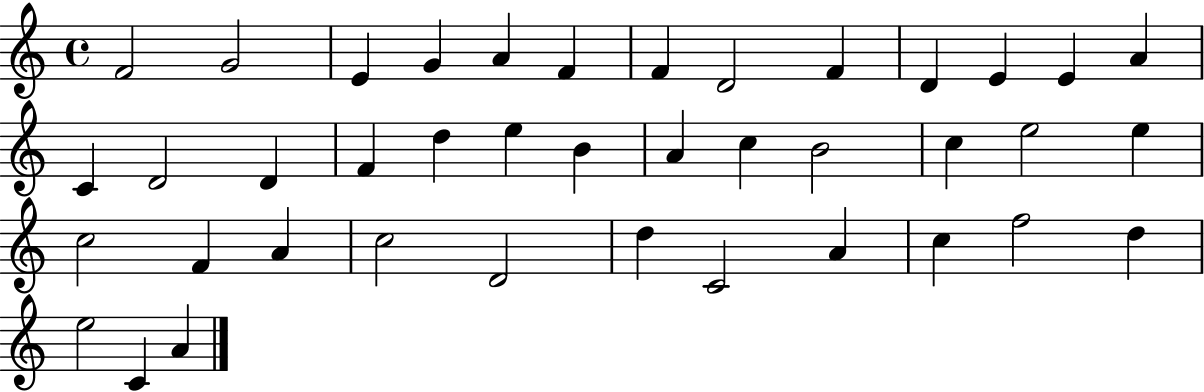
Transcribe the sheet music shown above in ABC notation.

X:1
T:
M:C
L:1/8
K:C
F4 G4 | E2 G2 A2 F2 | F2 D4 F2 | D2 E2 E2 A2 |
C2 D4 D2 | F2 d2 e2 B2 | A2 c2 B4 | c2 e4 e2 |
c4 F2 A2 | c4 D4 | d2 C4 A2 | c2 f4 d2 |
e4 C2 A2 |]